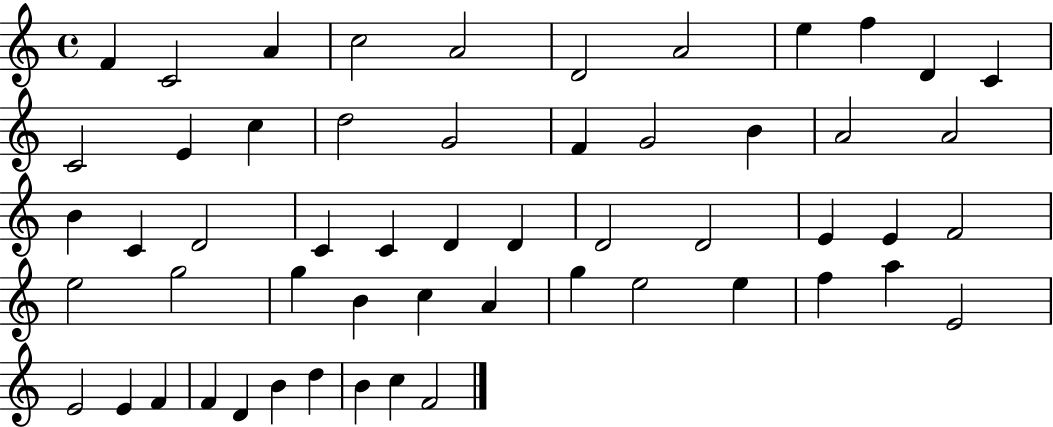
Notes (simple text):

F4/q C4/h A4/q C5/h A4/h D4/h A4/h E5/q F5/q D4/q C4/q C4/h E4/q C5/q D5/h G4/h F4/q G4/h B4/q A4/h A4/h B4/q C4/q D4/h C4/q C4/q D4/q D4/q D4/h D4/h E4/q E4/q F4/h E5/h G5/h G5/q B4/q C5/q A4/q G5/q E5/h E5/q F5/q A5/q E4/h E4/h E4/q F4/q F4/q D4/q B4/q D5/q B4/q C5/q F4/h